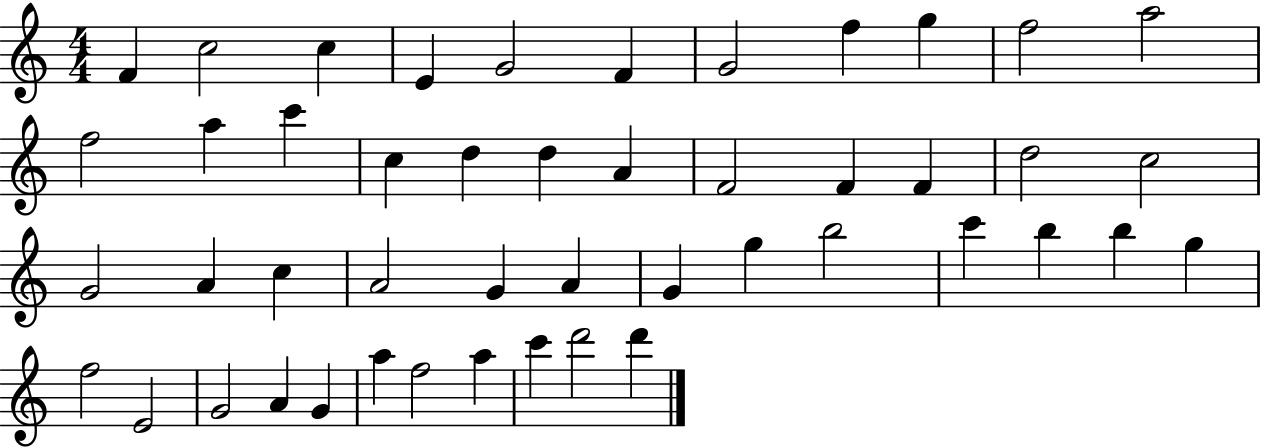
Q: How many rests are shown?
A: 0